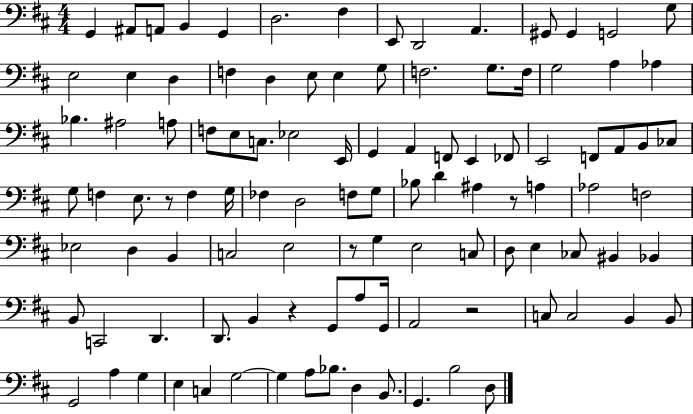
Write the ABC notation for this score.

X:1
T:
M:4/4
L:1/8
K:D clef=bass
G,,2 ^A,, =A,, B,,2 G,,2 | D,6 F,2 | E,, D,,4 A,,3 | ^G,, ^G,,2 =G,,4 =G, |
E,4 E,2 D,2 | =F,2 D,2 E, E,2 G, | =F,6 G,3/2 =F,/2 | G,4 A,2 _A,2 |
_B,3 ^A,4 =A, | =F, E, =C,3/2 _E,4 =E,,/2 | G,,2 A,,2 =F,, E,,2 _F,, | E,,4 =F,, A,, B,, _C, |
G, =F,2 E,3/2 z =F,2 G,/2 | _F,2 D,4 =F, G, | _B, D2 ^A,2 z =A,2 | _A,4 =F,4 |
_E,4 D,2 B,,2 | =C,4 E,4 | z G,2 E,4 =C, | D, E,2 _C, ^B,,2 _B,,2 |
B,, =C,,4 D,,3 | D,,3/2 B,,2 z2 G,, A, G,,/2 | A,,4 z4 | =C, =C,4 B,,2 B,, |
G,,4 A,2 G,2 | E,2 =C,2 G,4- | G,2 A, _B,3/2 D,2 =B,,3/2 | G,,3 B,4 D, |]